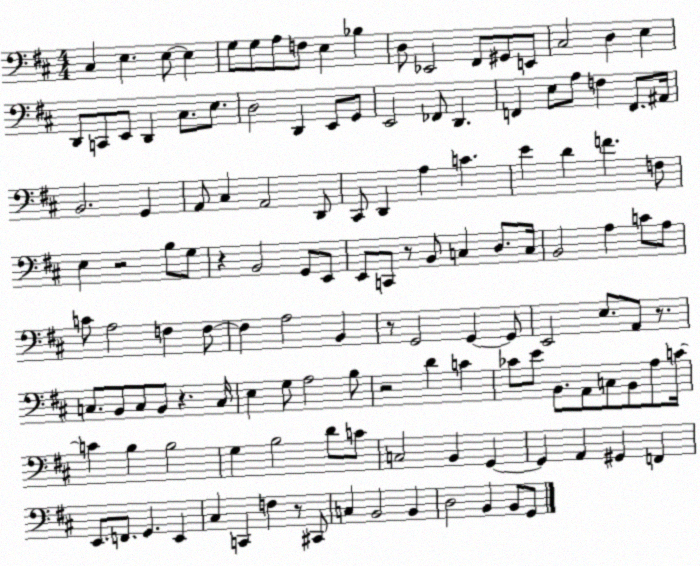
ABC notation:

X:1
T:
M:4/4
L:1/8
K:D clef=bass
C,2 E,3 E,- E,2 | G, G, A, =F, E,2 _B,2 | D, _E,,4 F,, ^G,, =E,, | C,4 D,2 E,2 |
D,, =C,, E,, D,,2 ^C,3/2 E,3/2 | D,4 D,,2 E,, G,, | E,,4 _F,, D,,3 | =F,,2 E, A, =F,2 =F,,3/2 ^A,,/2 |
B,,6 G,,2 | A,, C,2 A,,4 D,, | C,, D,,2 A,2 =C3 | E2 D2 =F3 =F, |
E,2 z4 B, G, | z2 B,,4 G,, E,, | E,, =C,, z B,, =C,2 D,3/2 =C,/2 | B,,4 A,2 =C A, |
=C A,4 =F,2 =F,- | =F,2 A,4 B,,2 | z G,,4 G,,2- G,, | E,,4 E,3/2 A,, z3/2 |
=C,3/2 B,, =C, B,, z3 =C,/2 | E,2 G, A,4 B, | z4 D2 =C2 | _C E B,,3/2 A,, =C, B,, A, =C/2- |
=C2 B,2 B,4 | G,2 B,4 D =C | =C,4 B,,2 G,,2- | G,,2 A,,2 ^G,,2 =F,,2 |
E,,3/2 =F,,3/2 G,,3 E,,2 | C,2 =C,,2 =F,2 z ^C,, | =C,2 B,,4 B,,2 | D,4 B,,2 B,, G,, |]